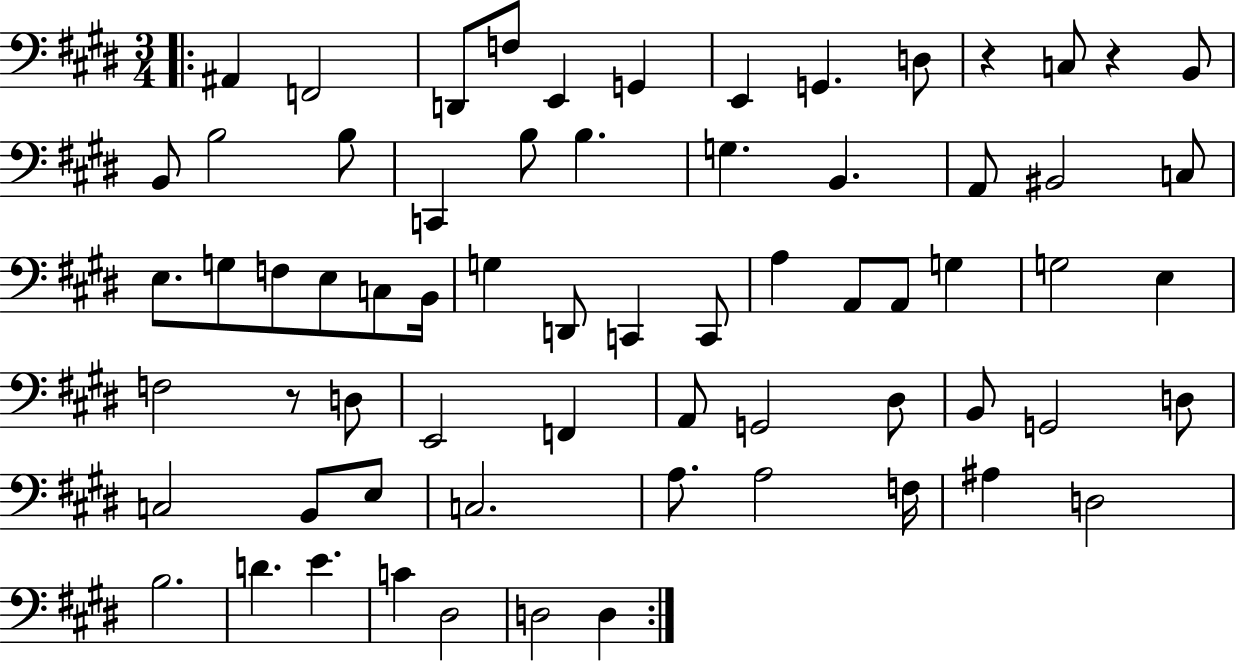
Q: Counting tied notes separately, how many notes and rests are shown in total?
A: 67